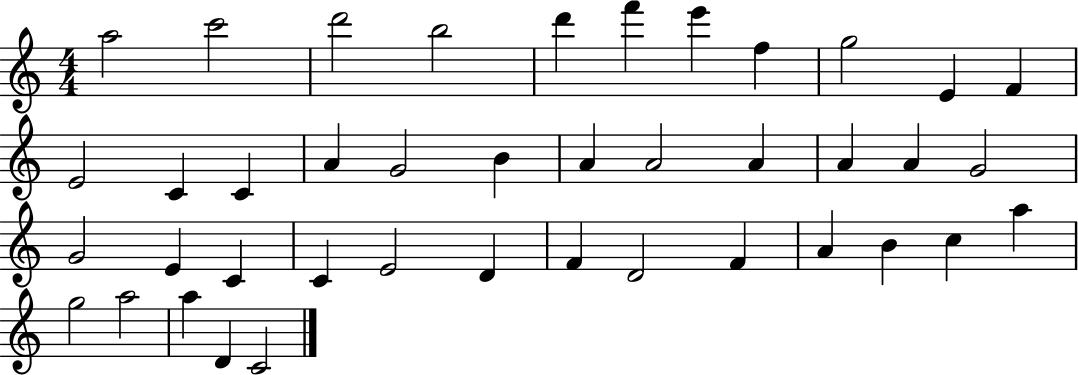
X:1
T:
M:4/4
L:1/8
K:C
a4 c'4 | d'4 b4 | d'2 f'2 e'2 f2 | g4 E2 F2 |
E4 C2 C2 | A2 G4 B2 | A2 A4 A2 | A2 A2 G4 |
G4 E2 C2 | C2 E4 D2 | F2 D4 F2 | A2 B2 c2 a2 |
g4 a4 | a2 D2 C4 |]